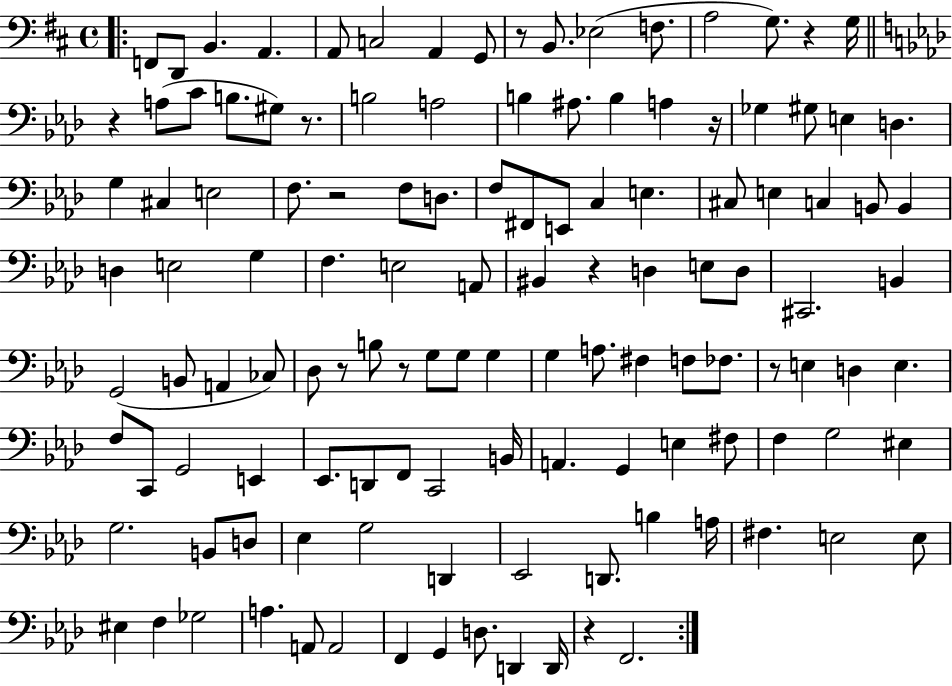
F2/e D2/e B2/q. A2/q. A2/e C3/h A2/q G2/e R/e B2/e. Eb3/h F3/e. A3/h G3/e. R/q G3/s R/q A3/e C4/e B3/e. G#3/e R/e. B3/h A3/h B3/q A#3/e. B3/q A3/q R/s Gb3/q G#3/e E3/q D3/q. G3/q C#3/q E3/h F3/e. R/h F3/e D3/e. F3/e F#2/e E2/e C3/q E3/q. C#3/e E3/q C3/q B2/e B2/q D3/q E3/h G3/q F3/q. E3/h A2/e B#2/q R/q D3/q E3/e D3/e C#2/h. B2/q G2/h B2/e A2/q Cb3/e Db3/e R/e B3/e R/e G3/e G3/e G3/q G3/q A3/e. F#3/q F3/e Fb3/e. R/e E3/q D3/q E3/q. F3/e C2/e G2/h E2/q Eb2/e. D2/e F2/e C2/h B2/s A2/q. G2/q E3/q F#3/e F3/q G3/h E#3/q G3/h. B2/e D3/e Eb3/q G3/h D2/q Eb2/h D2/e. B3/q A3/s F#3/q. E3/h E3/e E#3/q F3/q Gb3/h A3/q. A2/e A2/h F2/q G2/q D3/e. D2/q D2/s R/q F2/h.